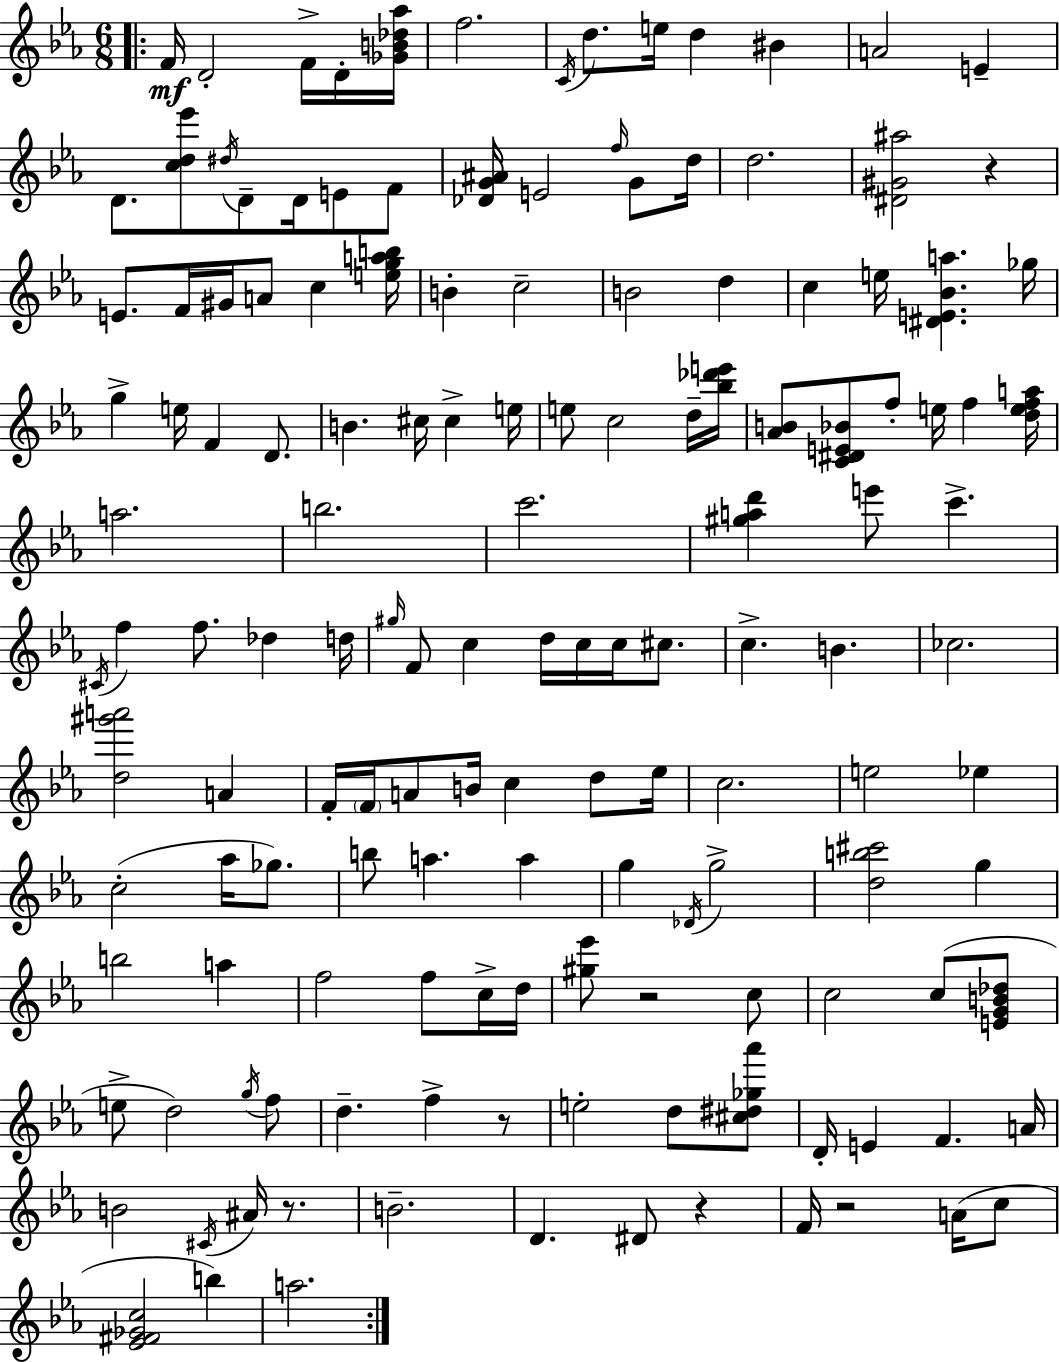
X:1
T:
M:6/8
L:1/8
K:Cm
|: !mf!F/2 .D4 !accent!F/2 .D/2 [_G=B_da]/2 | f6 | {/C/2} d3/2 =e/2 d2 ^B2 | =A4 !tenuto!=E2 |
D3/2 [cde'] {/^d/2} !tenuto!=D =D/2 =E F | [_DG^A]/2 =E4 {f/2} G =d/2 | d6 | [^D^G^a]4 z2 |
=E3/2 F/2 ^G/2 =A c2 [=e=g=a=b]/2 | .=B2 !tenuto!c4 | =B4 d2 | c2 =e/2 [^D=EB=a]3 _g/2 |
!accent!g2 =e/2 F2 D3/2 | =B3 ^c/2 !accent!^c2 =e/2 | =e c4 !tenuto!d/2 [b_d'=e']/2 | [A=B] [C^D=E_B] .f =e/2 f2 [=d=ef=a]/2 |
=a6 | =b6 | c'6 | [^g=ad']2 =e' !accent!c'3 |
{/^C/2} f2 f3/2 _d2 =d/2 | {^g/2} F c2 d/2 c/2 c/2 ^c3/2 | !accent!c3 =B3 | _c6 |
[d^g'=a']4 =A2 | .F/2 F/2 =A =B/2 c2 d e/2 | c6 | =e4 _e2 |
(.c4 a/2 _g3/2) | =b =a3 =a2 | g2 {/_D/2} !accent!g4 | [d=b^c']4 g2 |
=b4 =a2 | f4 f !accent!c/2 d/2 | [^ge'] z4 c | c4 (c [=EG=B_d] |
!accent!=e d4) {/g/2} f | !tenuto!d3 !accent!f2 z | .=e4 d [^c^d_ga'] | .D/2 =E2 F3 =A/2 |
=B4 {/^C/2} ^A/2 z3/2 | !tenuto!=B6 | D3 ^D z2 | F/2 z4 (=A/2 c |
[E^F_Gc]4 =b2) | =a6 :|